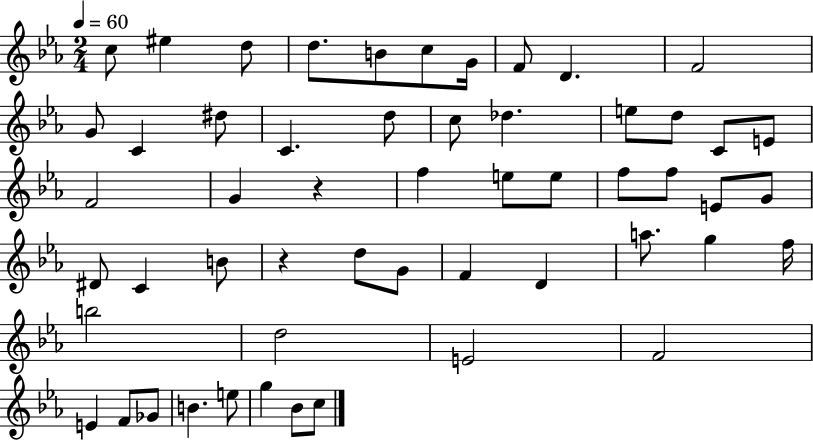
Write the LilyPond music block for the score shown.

{
  \clef treble
  \numericTimeSignature
  \time 2/4
  \key ees \major
  \tempo 4 = 60
  c''8 eis''4 d''8 | d''8. b'8 c''8 g'16 | f'8 d'4. | f'2 | \break g'8 c'4 dis''8 | c'4. d''8 | c''8 des''4. | e''8 d''8 c'8 e'8 | \break f'2 | g'4 r4 | f''4 e''8 e''8 | f''8 f''8 e'8 g'8 | \break dis'8 c'4 b'8 | r4 d''8 g'8 | f'4 d'4 | a''8. g''4 f''16 | \break b''2 | d''2 | e'2 | f'2 | \break e'4 f'8 ges'8 | b'4. e''8 | g''4 bes'8 c''8 | \bar "|."
}